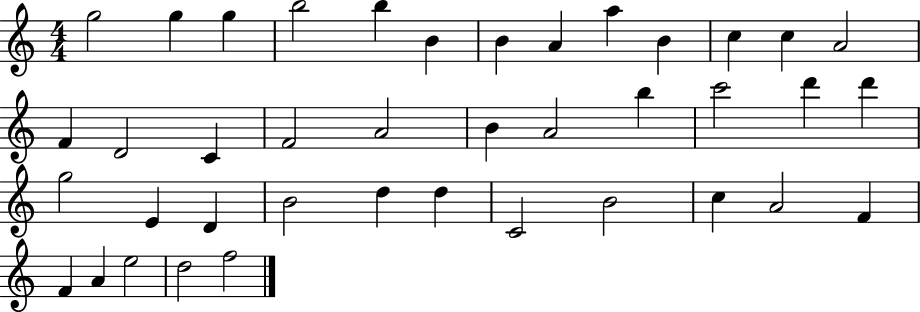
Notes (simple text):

G5/h G5/q G5/q B5/h B5/q B4/q B4/q A4/q A5/q B4/q C5/q C5/q A4/h F4/q D4/h C4/q F4/h A4/h B4/q A4/h B5/q C6/h D6/q D6/q G5/h E4/q D4/q B4/h D5/q D5/q C4/h B4/h C5/q A4/h F4/q F4/q A4/q E5/h D5/h F5/h